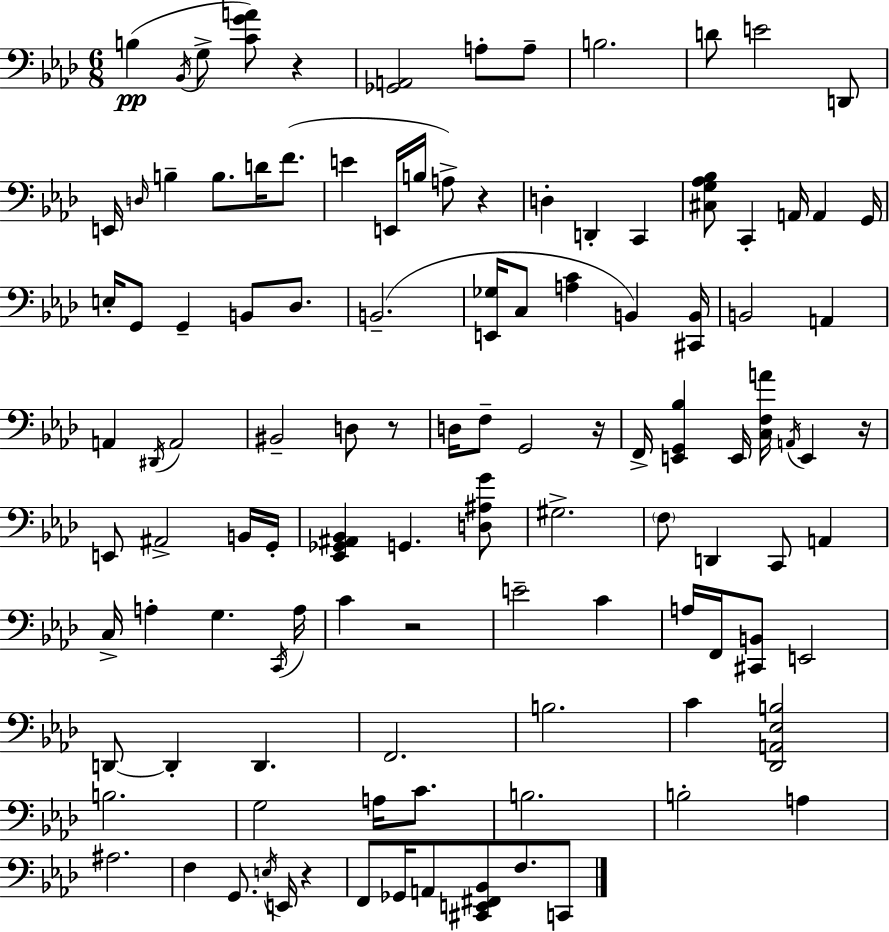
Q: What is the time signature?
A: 6/8